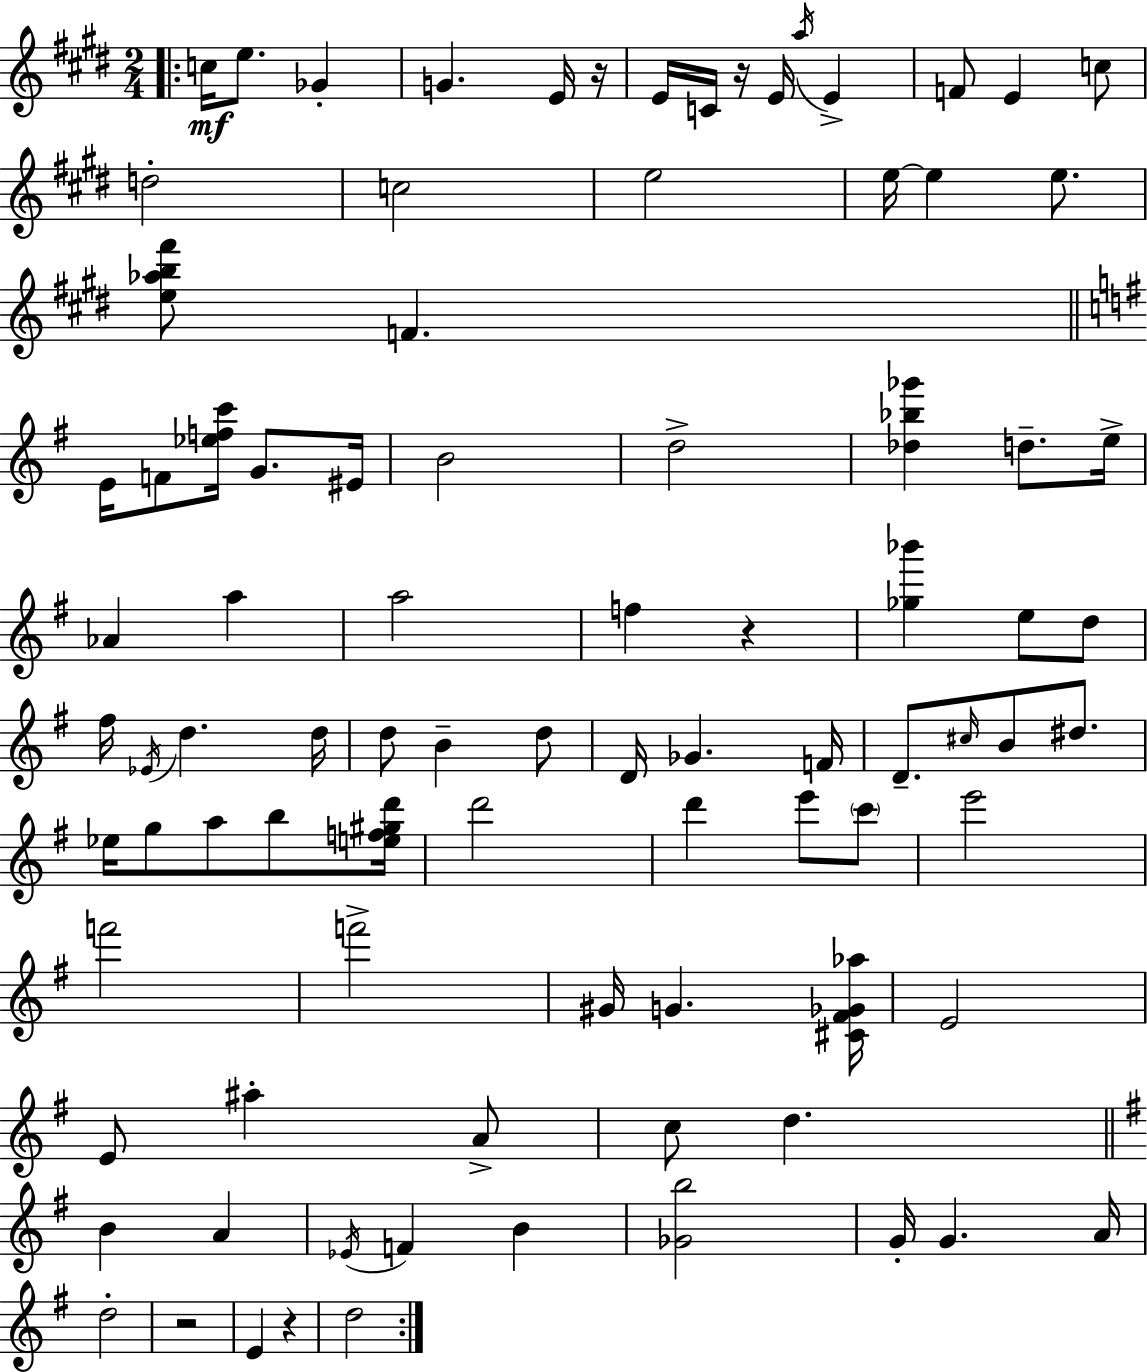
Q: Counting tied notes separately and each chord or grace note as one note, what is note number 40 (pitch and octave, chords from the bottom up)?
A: Eb4